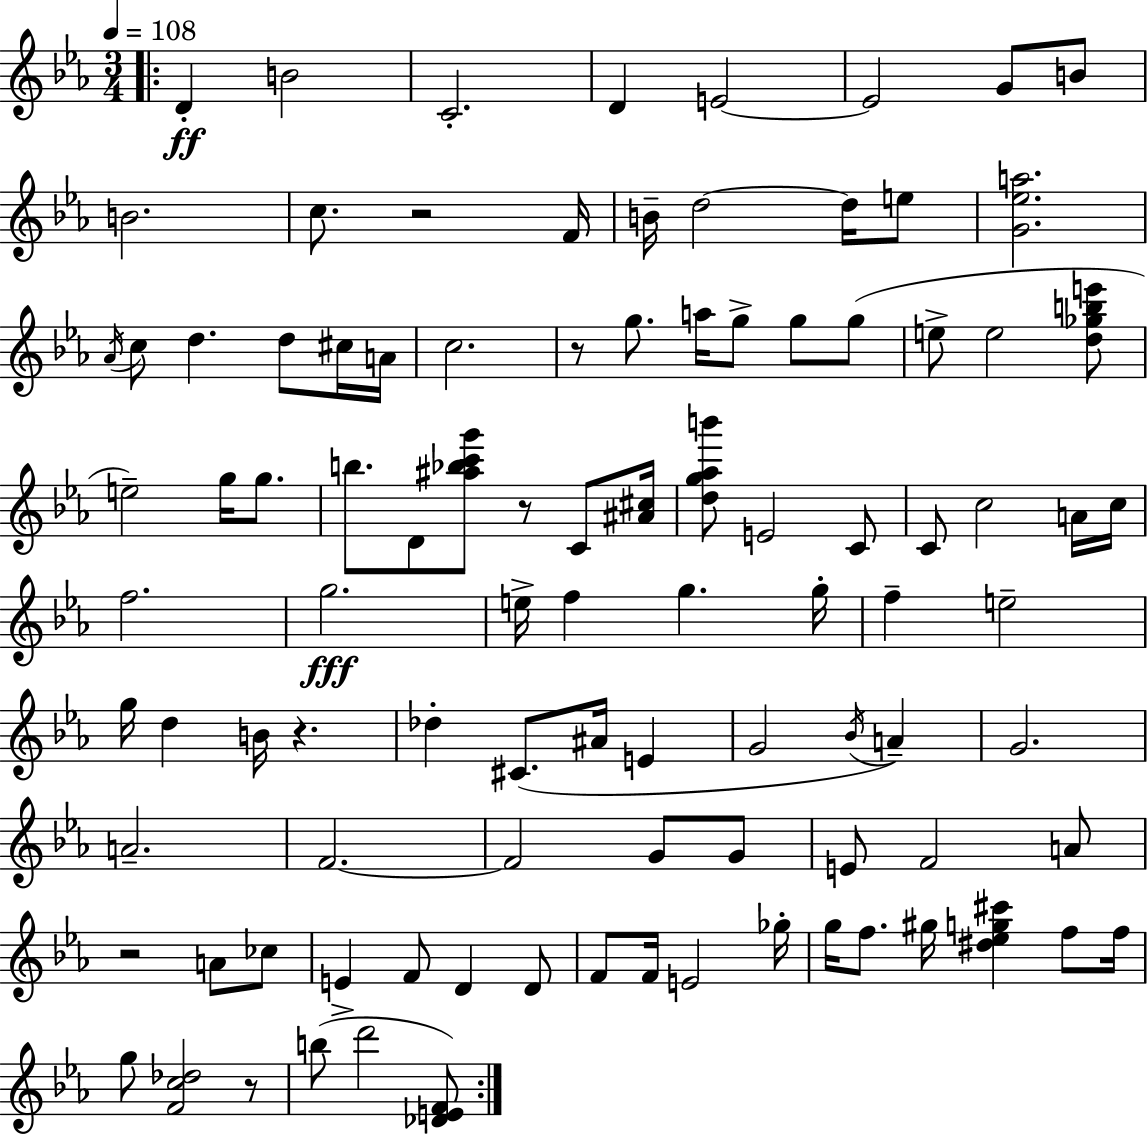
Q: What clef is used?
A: treble